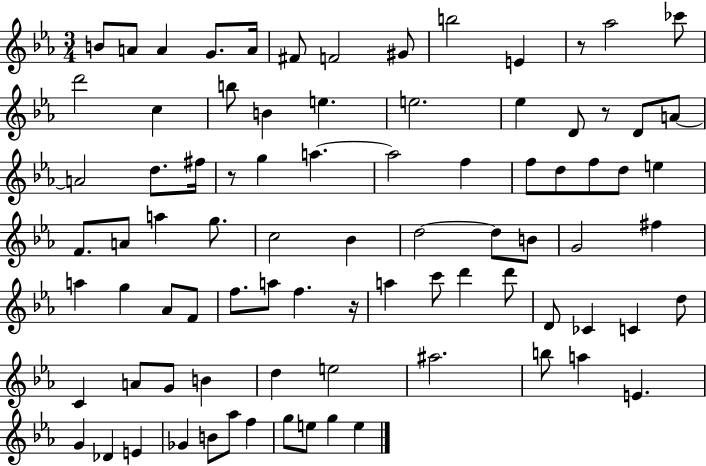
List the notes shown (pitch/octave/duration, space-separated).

B4/e A4/e A4/q G4/e. A4/s F#4/e F4/h G#4/e B5/h E4/q R/e Ab5/h Cb6/e D6/h C5/q B5/e B4/q E5/q. E5/h. Eb5/q D4/e R/e D4/e A4/e A4/h D5/e. F#5/s R/e G5/q A5/q. A5/h F5/q F5/e D5/e F5/e D5/e E5/q F4/e. A4/e A5/q G5/e. C5/h Bb4/q D5/h D5/e B4/e G4/h F#5/q A5/q G5/q Ab4/e F4/e F5/e. A5/e F5/q. R/s A5/q C6/e D6/q D6/e D4/e Cb4/q C4/q D5/e C4/q A4/e G4/e B4/q D5/q E5/h A#5/h. B5/e A5/q E4/q. G4/q Db4/q E4/q Gb4/q B4/e Ab5/e F5/q G5/e E5/e G5/q E5/q